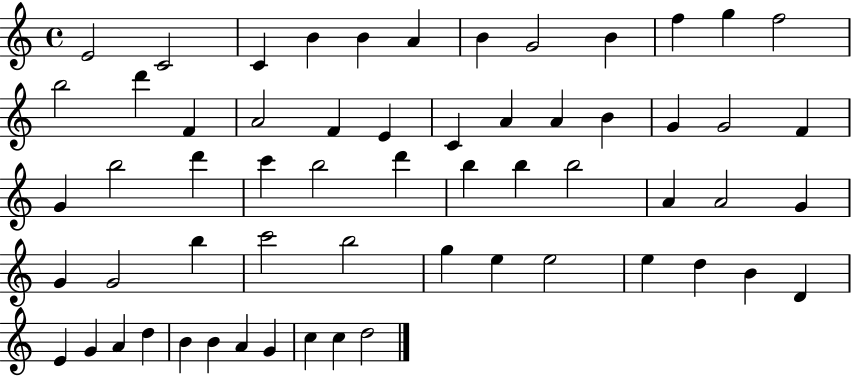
{
  \clef treble
  \time 4/4
  \defaultTimeSignature
  \key c \major
  e'2 c'2 | c'4 b'4 b'4 a'4 | b'4 g'2 b'4 | f''4 g''4 f''2 | \break b''2 d'''4 f'4 | a'2 f'4 e'4 | c'4 a'4 a'4 b'4 | g'4 g'2 f'4 | \break g'4 b''2 d'''4 | c'''4 b''2 d'''4 | b''4 b''4 b''2 | a'4 a'2 g'4 | \break g'4 g'2 b''4 | c'''2 b''2 | g''4 e''4 e''2 | e''4 d''4 b'4 d'4 | \break e'4 g'4 a'4 d''4 | b'4 b'4 a'4 g'4 | c''4 c''4 d''2 | \bar "|."
}